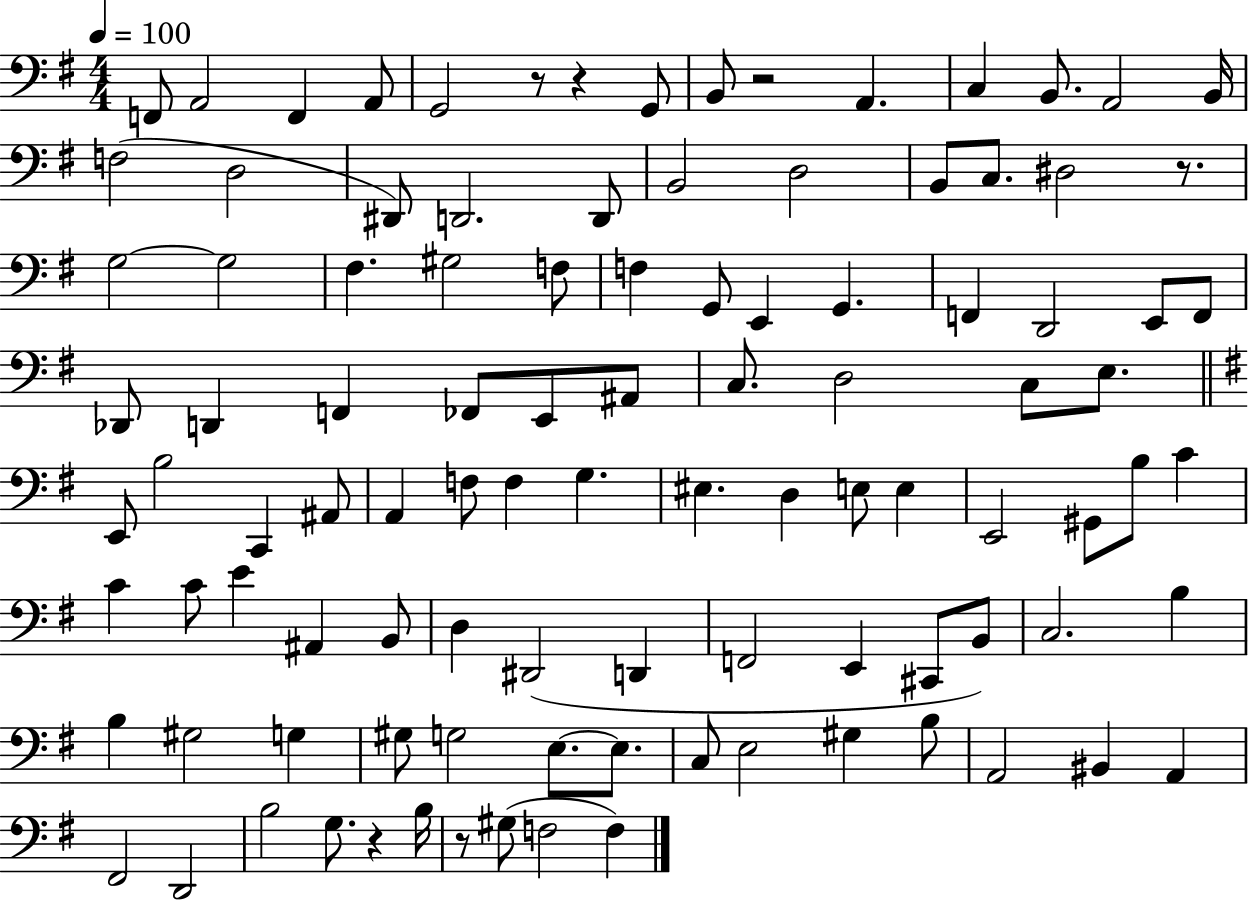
F2/e A2/h F2/q A2/e G2/h R/e R/q G2/e B2/e R/h A2/q. C3/q B2/e. A2/h B2/s F3/h D3/h D#2/e D2/h. D2/e B2/h D3/h B2/e C3/e. D#3/h R/e. G3/h G3/h F#3/q. G#3/h F3/e F3/q G2/e E2/q G2/q. F2/q D2/h E2/e F2/e Db2/e D2/q F2/q Fb2/e E2/e A#2/e C3/e. D3/h C3/e E3/e. E2/e B3/h C2/q A#2/e A2/q F3/e F3/q G3/q. E#3/q. D3/q E3/e E3/q E2/h G#2/e B3/e C4/q C4/q C4/e E4/q A#2/q B2/e D3/q D#2/h D2/q F2/h E2/q C#2/e B2/e C3/h. B3/q B3/q G#3/h G3/q G#3/e G3/h E3/e. E3/e. C3/e E3/h G#3/q B3/e A2/h B#2/q A2/q F#2/h D2/h B3/h G3/e. R/q B3/s R/e G#3/e F3/h F3/q